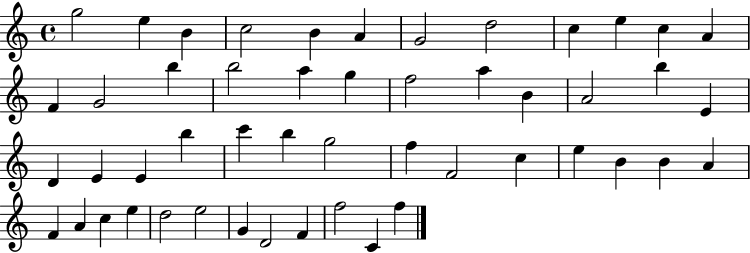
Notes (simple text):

G5/h E5/q B4/q C5/h B4/q A4/q G4/h D5/h C5/q E5/q C5/q A4/q F4/q G4/h B5/q B5/h A5/q G5/q F5/h A5/q B4/q A4/h B5/q E4/q D4/q E4/q E4/q B5/q C6/q B5/q G5/h F5/q F4/h C5/q E5/q B4/q B4/q A4/q F4/q A4/q C5/q E5/q D5/h E5/h G4/q D4/h F4/q F5/h C4/q F5/q